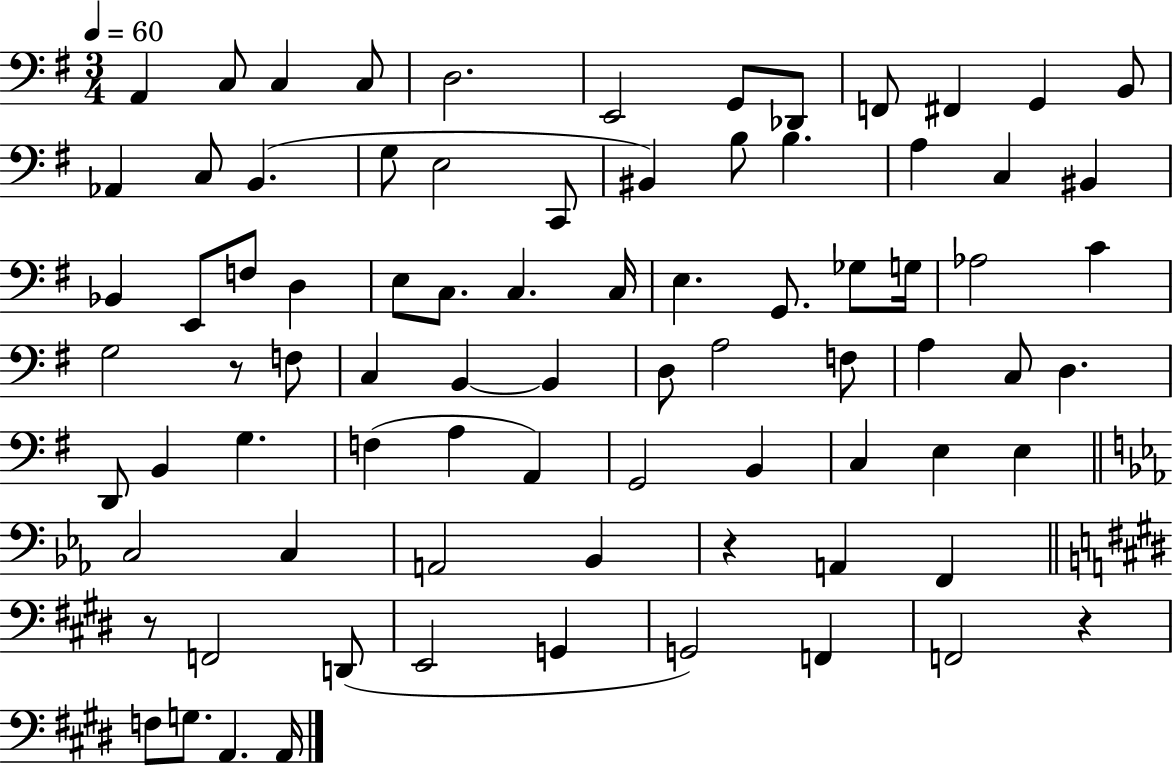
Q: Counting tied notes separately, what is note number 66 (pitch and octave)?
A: F2